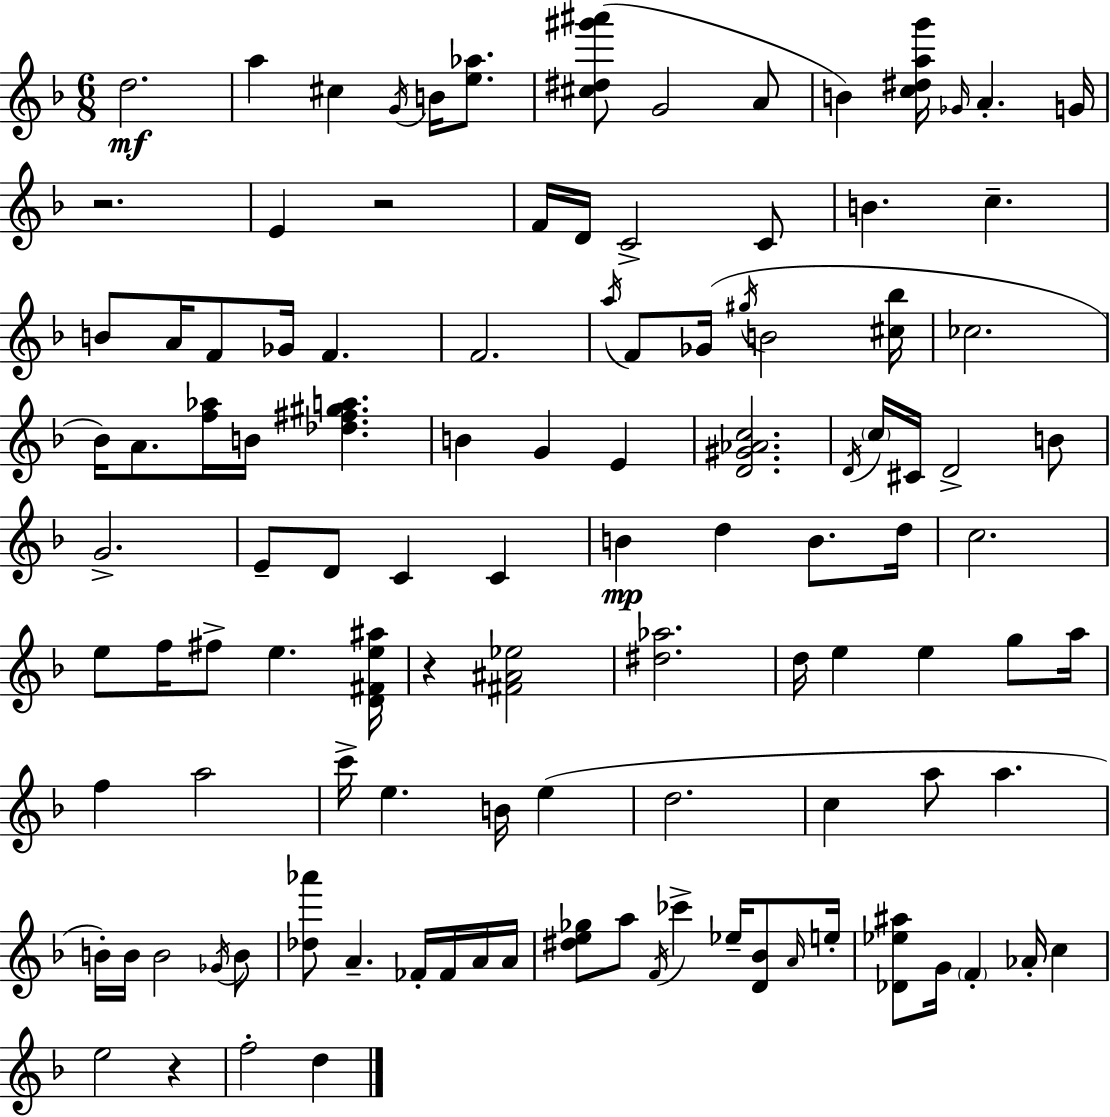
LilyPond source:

{
  \clef treble
  \numericTimeSignature
  \time 6/8
  \key d \minor
  d''2.\mf | a''4 cis''4 \acciaccatura { g'16 } b'16 <e'' aes''>8. | <cis'' dis'' gis''' ais'''>8( g'2 a'8 | b'4) <c'' dis'' a'' g'''>16 \grace { ges'16 } a'4.-. g'16 | \break r2. | e'4 r2 | f'16 d'16 c'2-> c'8 | b'4. c''4.-- | \break b'8 a'16 f'8 ges'16 f'4. | f'2. | \acciaccatura { a''16 } f'8 ges'16( \acciaccatura { gis''16 } b'2 <cis'' bes''>16 | ces''2. | \break bes'16) a'8. <f'' aes''>16 b'16 <des'' fis'' gis'' a''>4. | b'4 g'4 e'4 | <d' gis' aes' c''>2. | \acciaccatura { d'16 } \parenthesize c''16 cis'16 d'2-> b'8 | \break g'2.-> | e'8-- d'8 c'4 c'4 | b'4\mp d''4 b'8. d''16 | c''2. | \break e''8 f''16 fis''8-> e''4. <d' fis' e'' ais''>16 | r4 <fis' ais' ees''>2 | <dis'' aes''>2. | d''16 e''4 e''4 g''8 a''16 | \break f''4 a''2 | c'''16-> e''4. b'16 e''4( | d''2. | c''4 a''8 a''4. | \break b'16-.) b'16 b'2 \acciaccatura { ges'16 } b'8 | <des'' aes'''>8 a'4.-- fes'16-. fes'16 a'16 a'16 | <dis'' e'' ges''>8 a''8 \acciaccatura { f'16 } ces'''4-> ees''16-- <d' bes'>8 \grace { a'16 } e''16-. | <des' ees'' ais''>8 g'16 \parenthesize f'4-. aes'16-. c''4 | \break e''2 r4 | f''2-. d''4 | \bar "|."
}